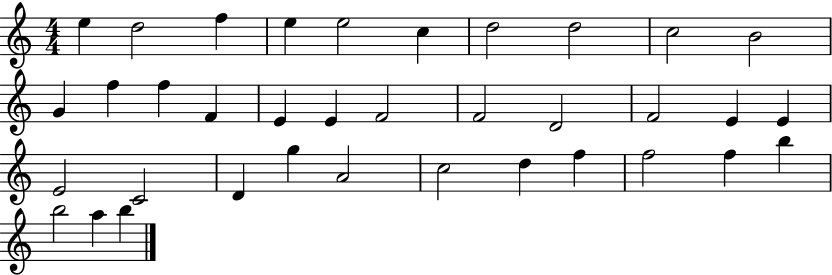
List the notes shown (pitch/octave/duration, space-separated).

E5/q D5/h F5/q E5/q E5/h C5/q D5/h D5/h C5/h B4/h G4/q F5/q F5/q F4/q E4/q E4/q F4/h F4/h D4/h F4/h E4/q E4/q E4/h C4/h D4/q G5/q A4/h C5/h D5/q F5/q F5/h F5/q B5/q B5/h A5/q B5/q